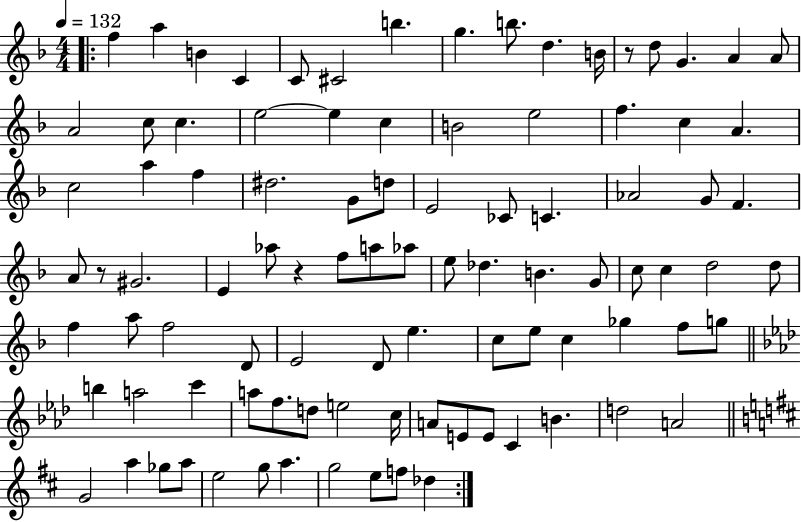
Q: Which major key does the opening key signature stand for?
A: F major